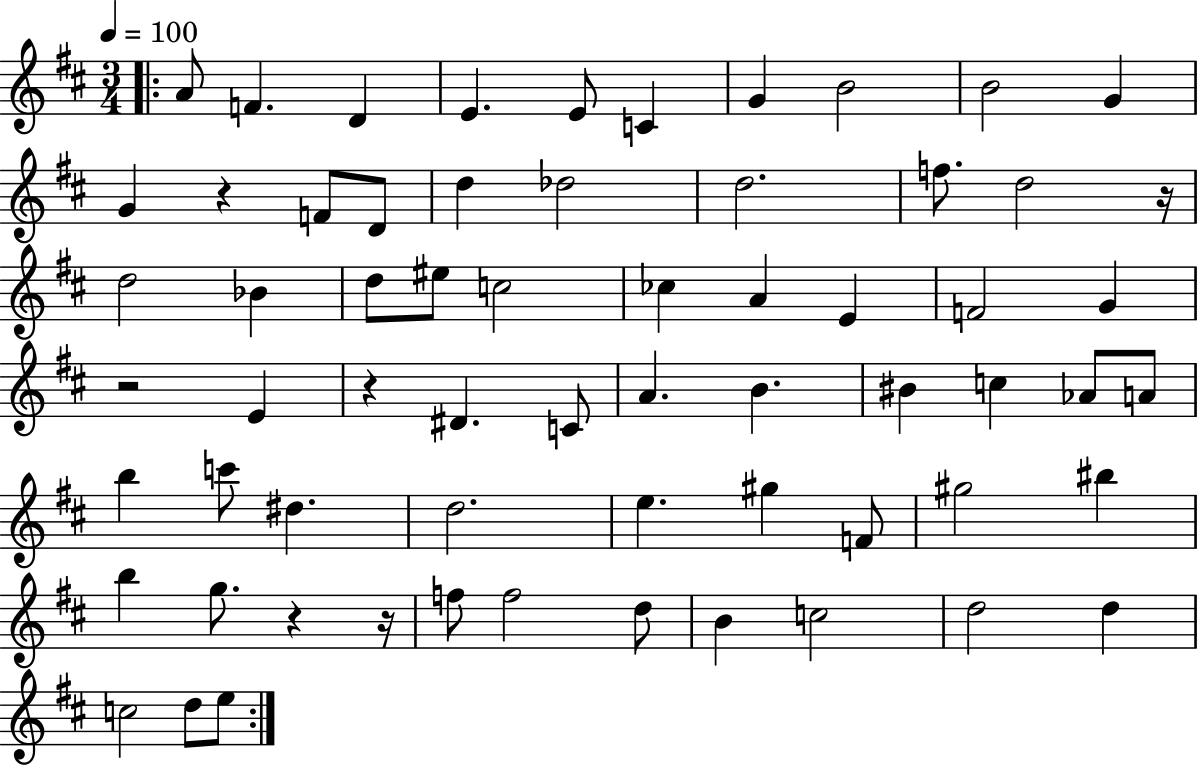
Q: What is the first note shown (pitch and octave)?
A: A4